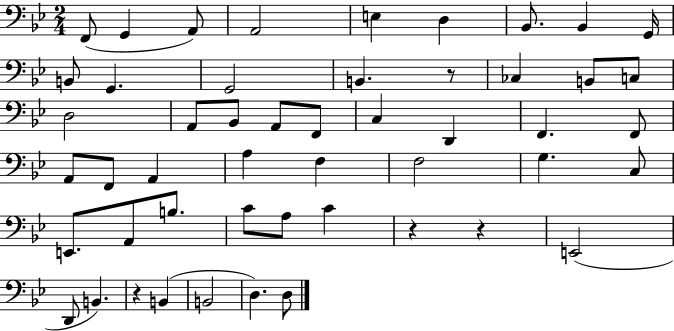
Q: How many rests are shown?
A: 4